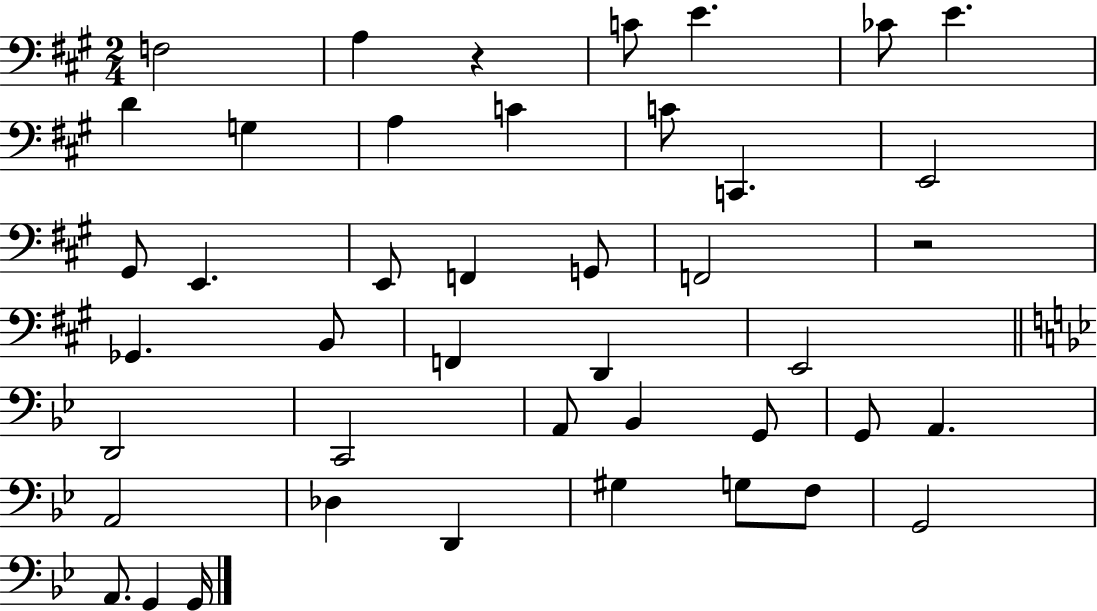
{
  \clef bass
  \numericTimeSignature
  \time 2/4
  \key a \major
  f2 | a4 r4 | c'8 e'4. | ces'8 e'4. | \break d'4 g4 | a4 c'4 | c'8 c,4. | e,2 | \break gis,8 e,4. | e,8 f,4 g,8 | f,2 | r2 | \break ges,4. b,8 | f,4 d,4 | e,2 | \bar "||" \break \key bes \major d,2 | c,2 | a,8 bes,4 g,8 | g,8 a,4. | \break a,2 | des4 d,4 | gis4 g8 f8 | g,2 | \break a,8. g,4 g,16 | \bar "|."
}